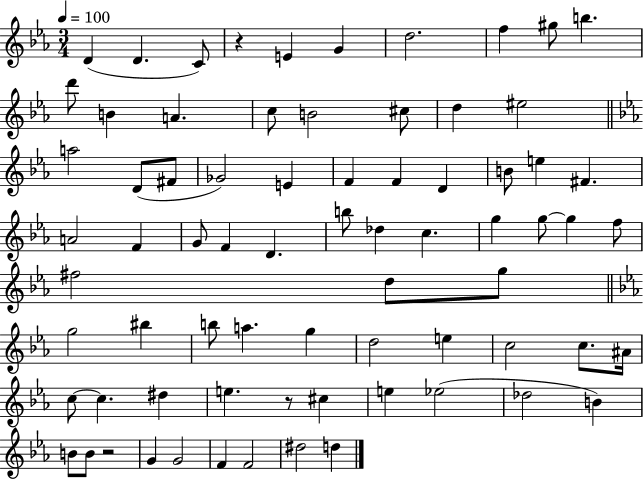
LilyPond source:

{
  \clef treble
  \numericTimeSignature
  \time 3/4
  \key ees \major
  \tempo 4 = 100
  d'4( d'4. c'8) | r4 e'4 g'4 | d''2. | f''4 gis''8 b''4. | \break d'''8 b'4 a'4. | c''8 b'2 cis''8 | d''4 eis''2 | \bar "||" \break \key ees \major a''2 d'8( fis'8 | ges'2) e'4 | f'4 f'4 d'4 | b'8 e''4 fis'4. | \break a'2 f'4 | g'8 f'4 d'4. | b''8 des''4 c''4. | g''4 g''8~ g''4 f''8 | \break fis''2 d''8 g''8 | \bar "||" \break \key ees \major g''2 bis''4 | b''8 a''4. g''4 | d''2 e''4 | c''2 c''8. ais'16 | \break c''8~ c''4. dis''4 | e''4. r8 cis''4 | e''4 ees''2( | des''2 b'4) | \break b'8 b'8 r2 | g'4 g'2 | f'4 f'2 | dis''2 d''4 | \break \bar "|."
}